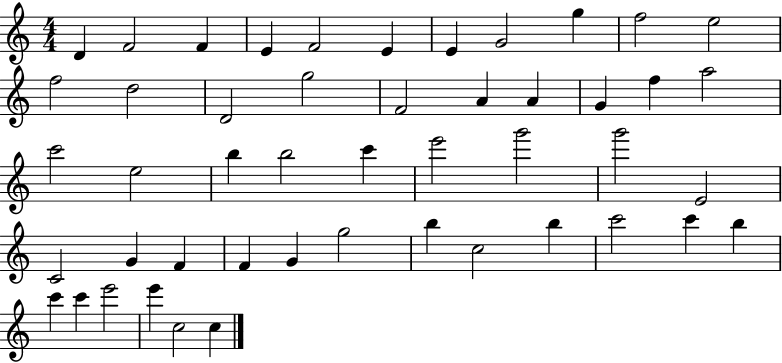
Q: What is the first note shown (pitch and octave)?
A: D4